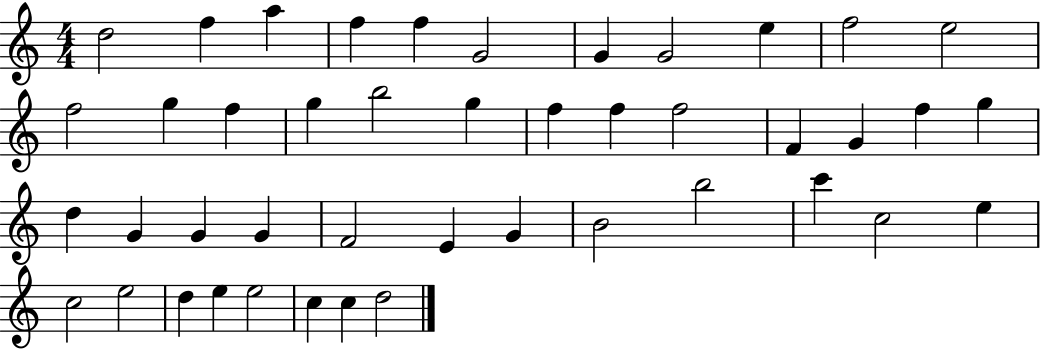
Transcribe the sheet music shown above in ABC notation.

X:1
T:
M:4/4
L:1/8
K:C
d4 f2 a2 | f2 f2 G4 | G2 G4 e2 | f4 e4 |
f4 g2 f2 | g2 b4 g2 | f2 f2 f4 | F2 G2 f2 g2 |
d2 G2 G2 G2 | F4 E2 G2 | B4 b4 | c'2 c4 e2 |
c4 e4 | d2 e2 e4 | c2 c2 d4 |]